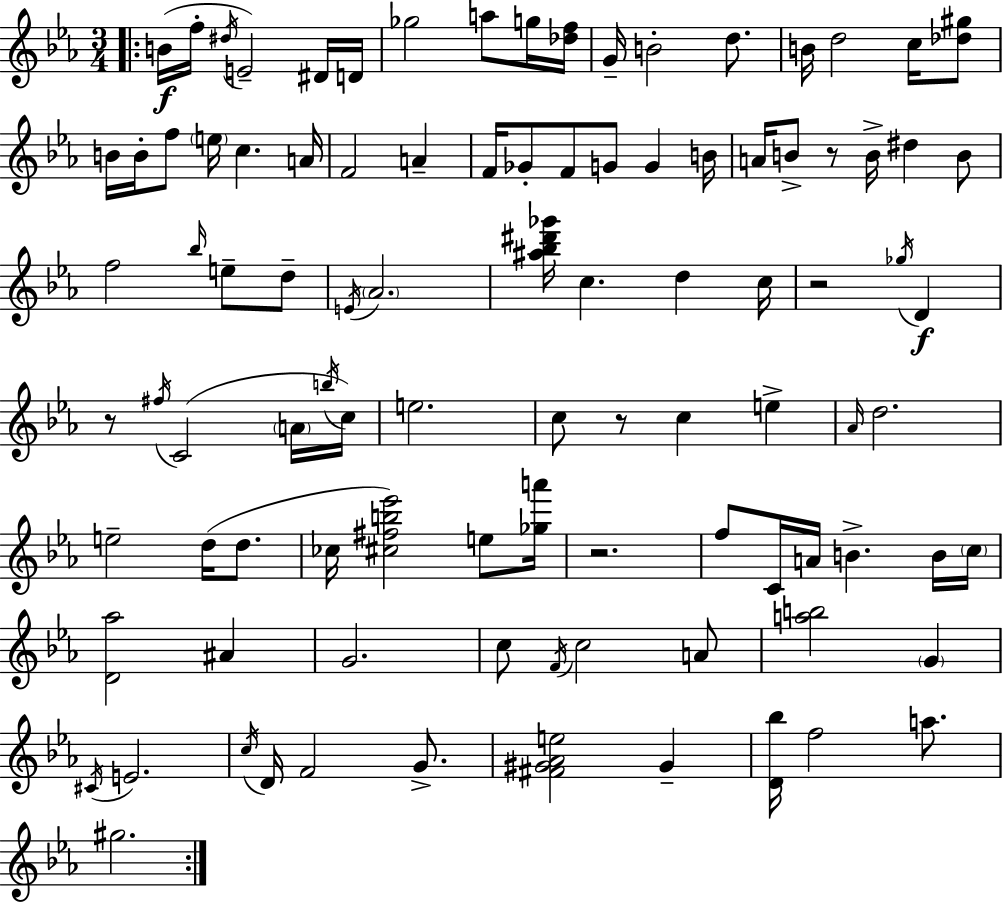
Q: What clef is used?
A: treble